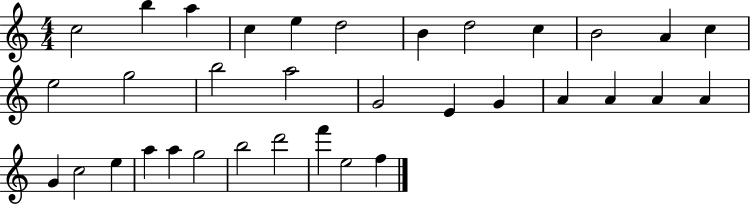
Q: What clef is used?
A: treble